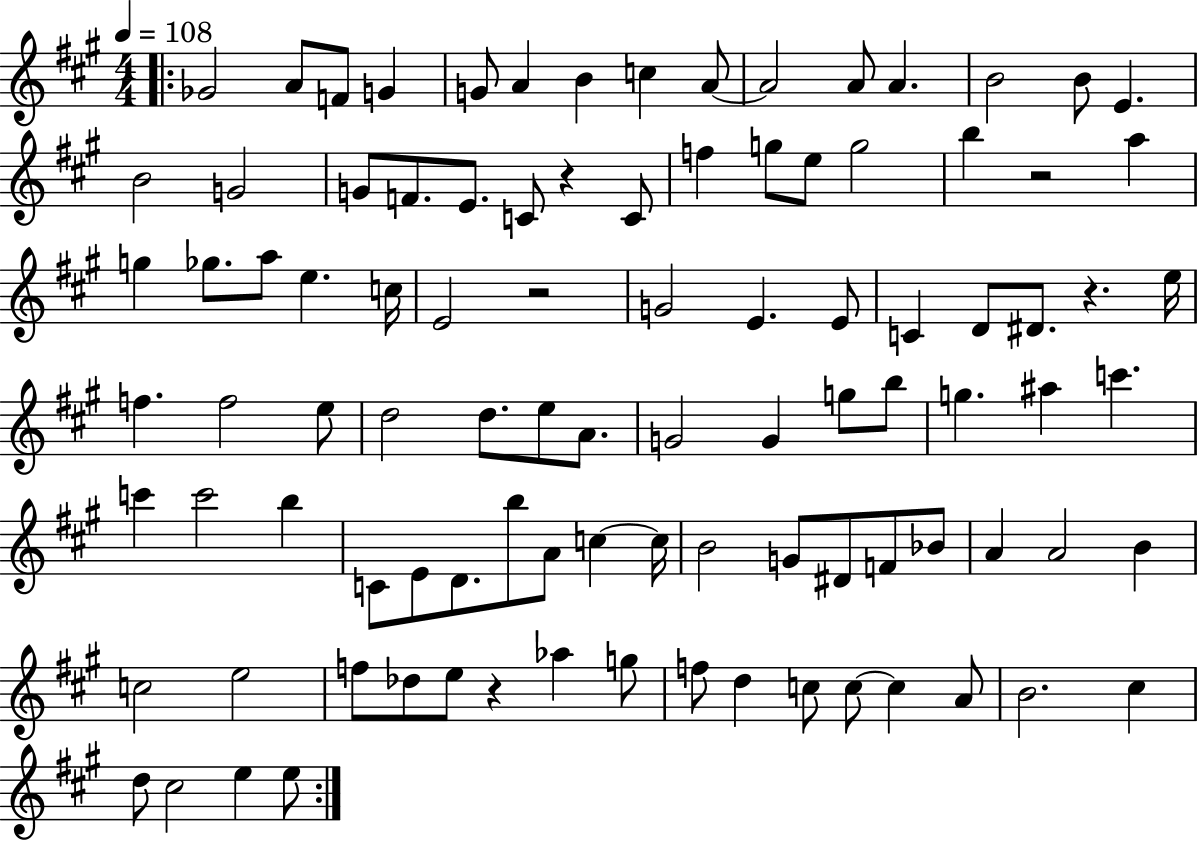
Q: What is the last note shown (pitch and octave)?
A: E5